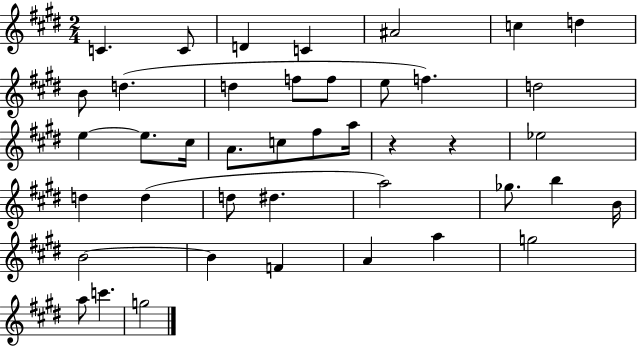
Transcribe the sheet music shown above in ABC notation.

X:1
T:
M:2/4
L:1/8
K:E
=C3 =C | =D2 =C2 | ^A4 | =c2 =d2 |
B (=d3 | =d2 =f =f | e =f3) | =d4 |
e2- e3/2 c/2 | A3/2 =c f a/2 | z2 z2 | _e4 |
=d2 (=d2 | =d ^d3 | a4) | _g3/2 b2 B/2 |
B4- | B2 =F2 | A2 a2 | =g4 |
a =c'3 | =g4 |]